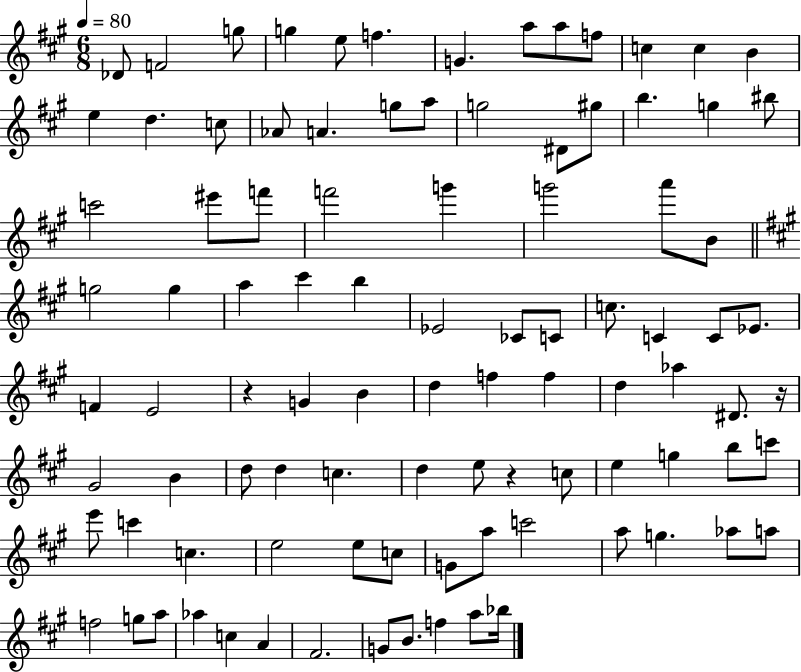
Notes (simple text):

Db4/e F4/h G5/e G5/q E5/e F5/q. G4/q. A5/e A5/e F5/e C5/q C5/q B4/q E5/q D5/q. C5/e Ab4/e A4/q. G5/e A5/e G5/h D#4/e G#5/e B5/q. G5/q B#5/e C6/h E#6/e F6/e F6/h G6/q G6/h A6/e B4/e G5/h G5/q A5/q C#6/q B5/q Eb4/h Cb4/e C4/e C5/e. C4/q C4/e Eb4/e. F4/q E4/h R/q G4/q B4/q D5/q F5/q F5/q D5/q Ab5/q D#4/e. R/s G#4/h B4/q D5/e D5/q C5/q. D5/q E5/e R/q C5/e E5/q G5/q B5/e C6/e E6/e C6/q C5/q. E5/h E5/e C5/e G4/e A5/e C6/h A5/e G5/q. Ab5/e A5/e F5/h G5/e A5/e Ab5/q C5/q A4/q F#4/h. G4/e B4/e. F5/q A5/e Bb5/s